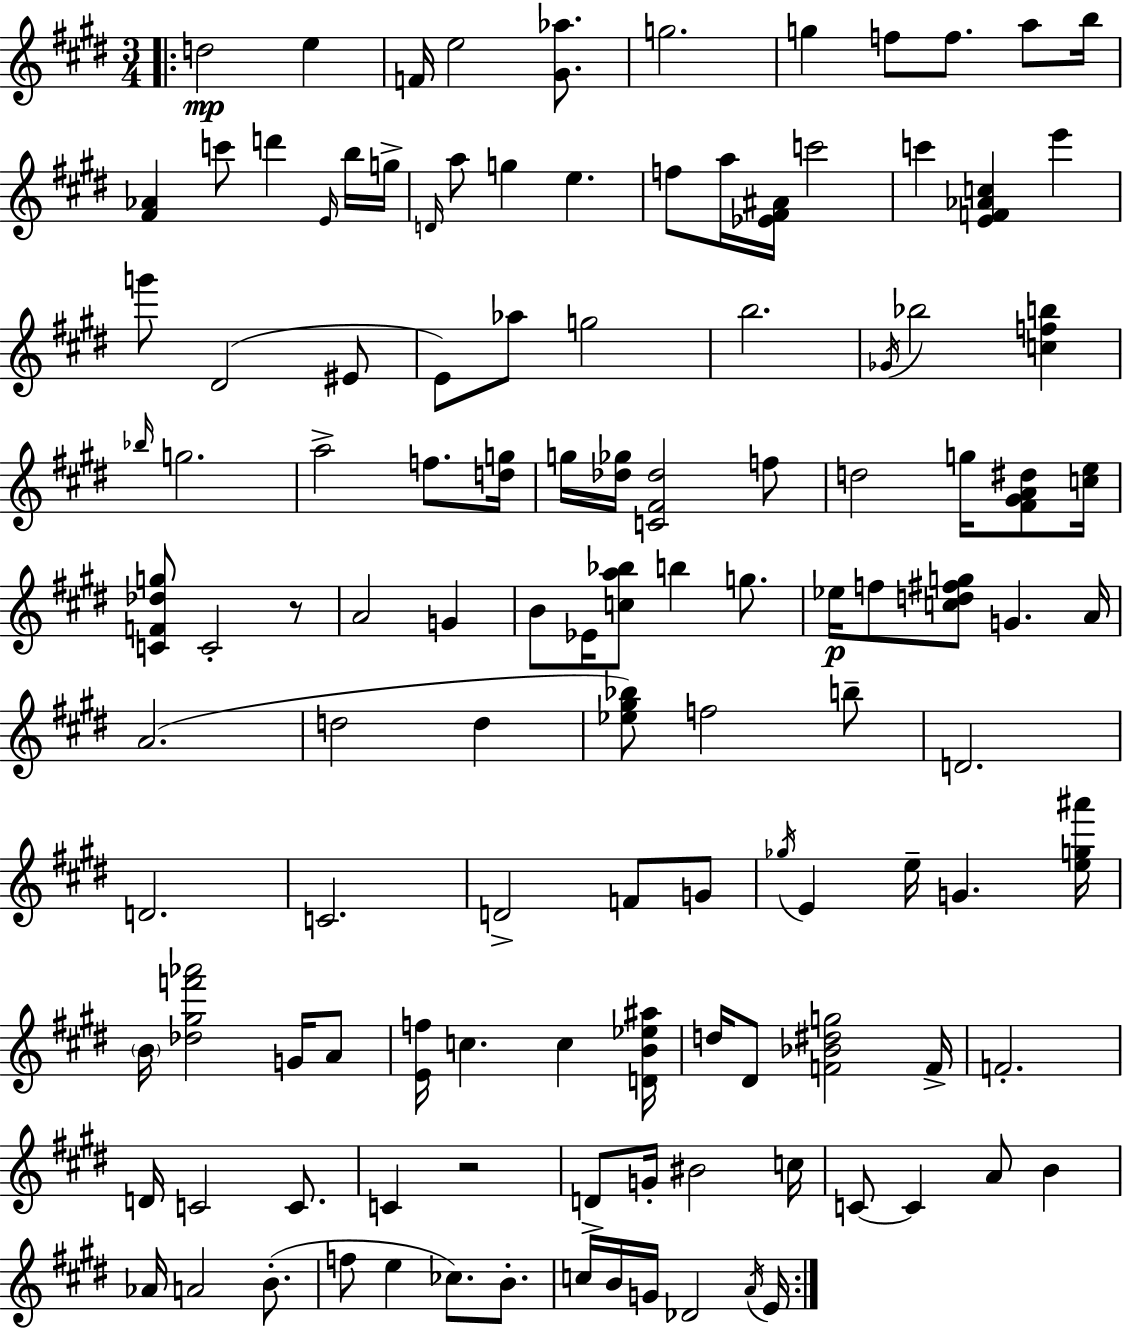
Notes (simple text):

D5/h E5/q F4/s E5/h [G#4,Ab5]/e. G5/h. G5/q F5/e F5/e. A5/e B5/s [F#4,Ab4]/q C6/e D6/q {E4/s} B5/s G5/s {D4/s} A5/e G5/q E5/q. F5/e A5/s [Eb4,F#4,A#4]/s C6/h C6/q [E4,F4,Ab4,C5]/q E6/q G6/e D#4/h E#4/e E4/e Ab5/e G5/h B5/h. {Gb4/s} Bb5/h [C5,F5,B5]/q {Bb5/s} G5/h. A5/h F5/e. [D5,G5]/s G5/s [Db5,Gb5]/s [C4,F#4,Db5]/h F5/e D5/h G5/s [F#4,G#4,A4,D#5]/e [C5,E5]/s [C4,F4,Db5,G5]/e C4/h R/e A4/h G4/q B4/e Eb4/s [C5,A5,Bb5]/e B5/q G5/e. Eb5/s F5/e [C5,D5,F#5,G5]/e G4/q. A4/s A4/h. D5/h D5/q [Eb5,G#5,Bb5]/e F5/h B5/e D4/h. D4/h. C4/h. D4/h F4/e G4/e {Gb5/s} E4/q E5/s G4/q. [E5,G5,A#6]/s B4/s [Db5,G#5,F6,Ab6]/h G4/s A4/e [E4,F5]/s C5/q. C5/q [D4,B4,Eb5,A#5]/s D5/s D#4/e [F4,Bb4,D#5,G5]/h F4/s F4/h. D4/s C4/h C4/e. C4/q R/h D4/e G4/s B#4/h C5/s C4/e C4/q A4/e B4/q Ab4/s A4/h B4/e. F5/e E5/q Cb5/e. B4/e. C5/s B4/s G4/s Db4/h {A4/s} E4/s